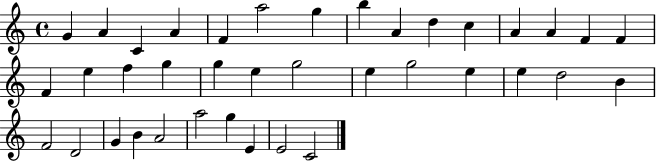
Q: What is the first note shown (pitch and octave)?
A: G4